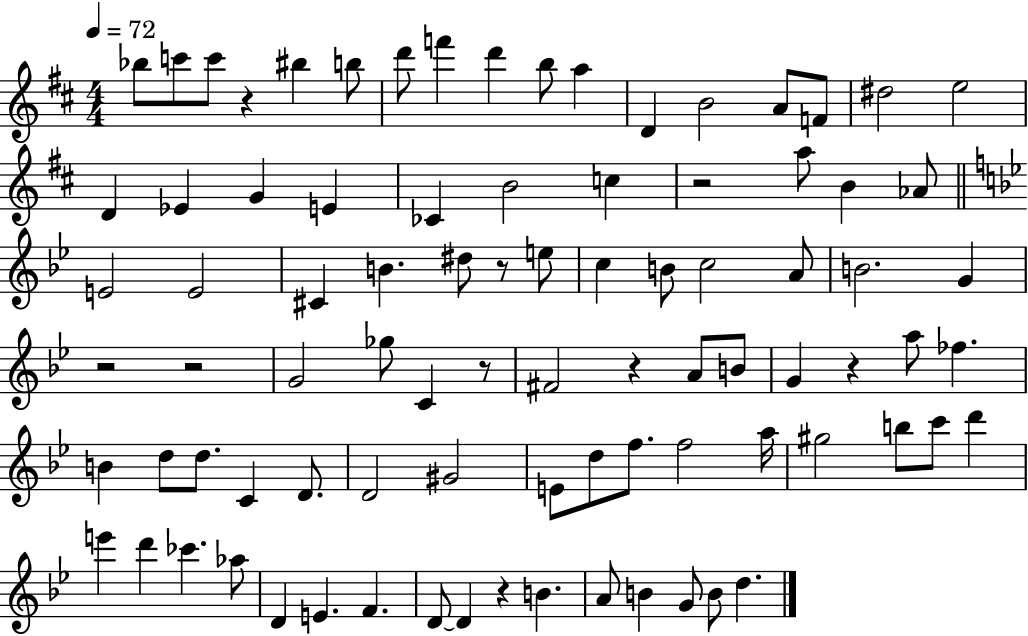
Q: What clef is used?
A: treble